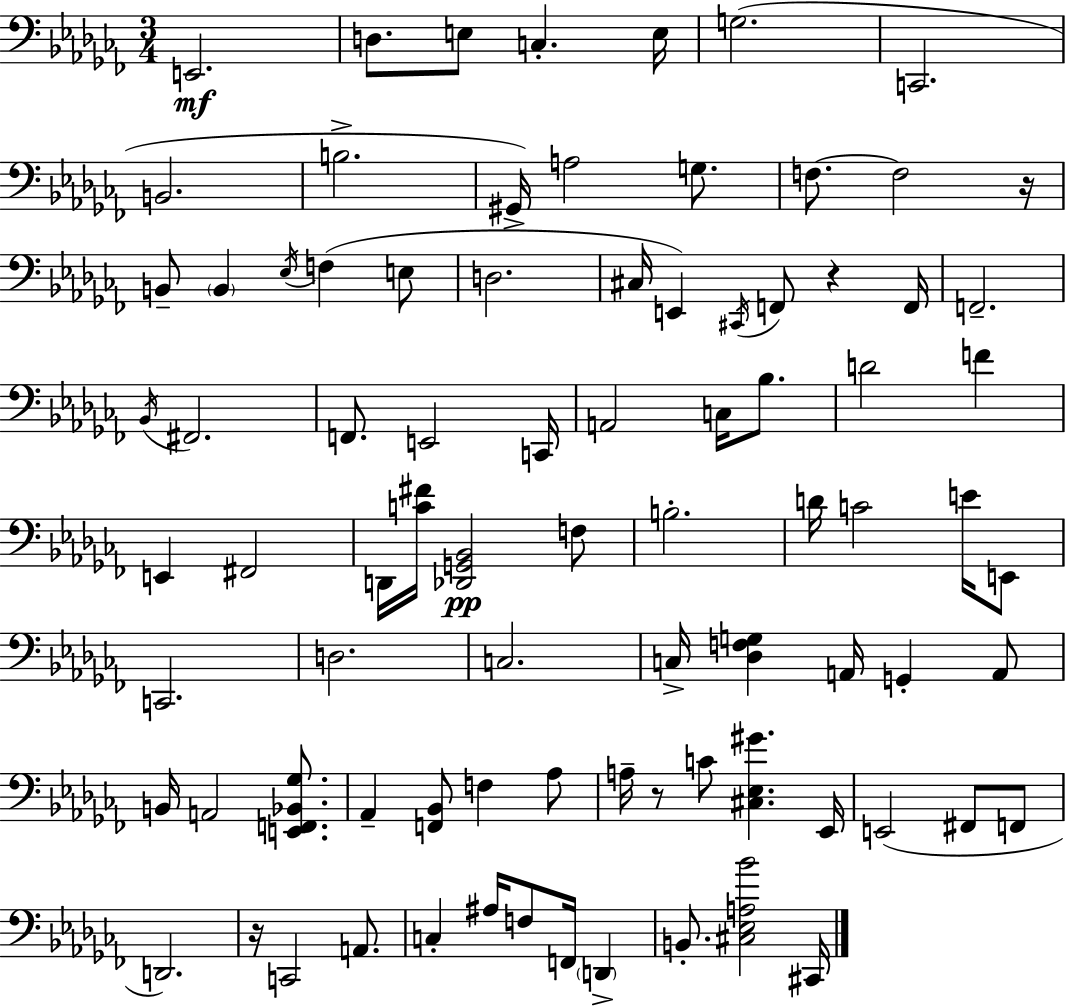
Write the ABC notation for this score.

X:1
T:
M:3/4
L:1/8
K:Abm clef=bass
!mf!=E,,6 | =D,3/2 =E, .=C,3 =E,/2 | (=G,6 | =C,,6 |
=B,,6 | !accent!=B,6 | !accent!^G,,/2) =A,4 =G,3/2 | =F,3/2- =F,4 z/2 |
!tenuto!=B,, =B,,2 {/E,/2} (=F,2 =E, | =D,6 | ^C,/2 =E,,2) {/^C,,/2} =F,, z2 =F,,/2 | !tenuto!=F,,6 |
{/B,,/2} ^F,,6 | =F,,3/2 =E,,4 =C,,/2 | =A,,4 =C,/2 B,3/2 | =D4 =F2 |
=E,,2 ^F,,4 | =D,,/2 [=C^F]/2 !pp![_D,,=G,,B,,]4 =F, | .=B,6 | =D/2 =C4 =E/2 =E,, |
=C,,6 | =D,6 | =C,6 | !accent!=C,/2 [D,=F,=G,]2 =A,,/2 .=G,,2 =A,, |
=B,,/2 =A,,4 [=E,,=F,,_B,,G,]3/2 | !tenuto!A,,2 [=F,,B,,] =F,2 A, | !tenuto!=A,/2 z =C [^C,E,^G]3 E,,/2 | (=E,,4 ^F,, =F,, |
=D,,6) | z/2 =C,,4 =A,,3/2 | .=C,2 ^A,/2 =F, =F,,/2 !accent!=D,,2 | .=B,,3/2 [^C,E,=A,_B]4 ^C,,/2 |]